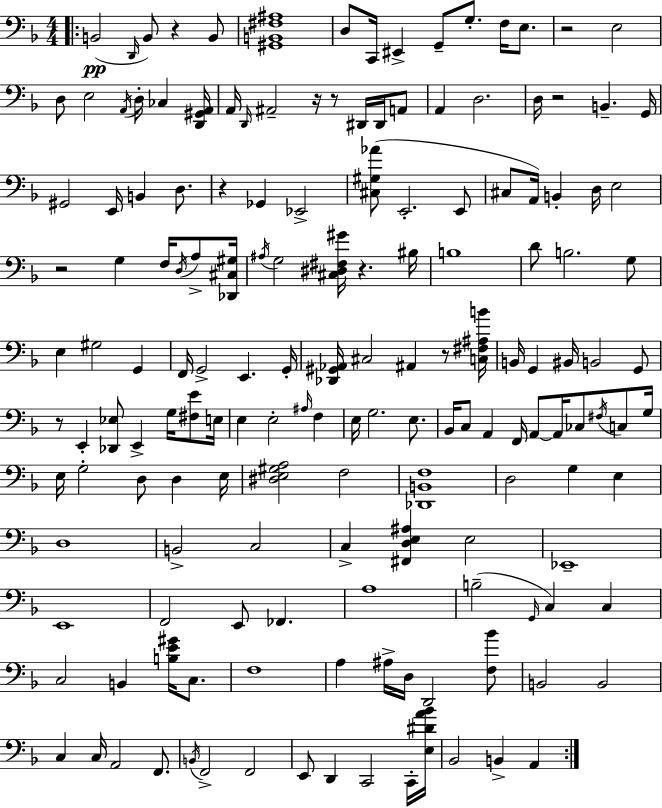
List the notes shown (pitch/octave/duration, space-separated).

B2/h {D2/s} B2/e R/q B2/e [G#2,B2,F#3,A#3]/w D3/e C2/s E#2/q G2/e G3/e. F3/s E3/e. R/h E3/h D3/e E3/h {A2/s} D3/s Cb3/q [D2,G#2,A2]/s A2/s {D2/s} A#2/h R/s R/e D#2/s D#2/s A2/e A2/q D3/h. D3/s R/h B2/q. G2/s G#2/h E2/s B2/q D3/e. R/q Gb2/q Eb2/h [C#3,G#3,Ab4]/e E2/h. E2/e C#3/e A2/s B2/q D3/s E3/h R/h G3/q F3/s {D3/s} A3/e [Db2,C#3,G#3]/s {A#3/s} G3/h [C#3,D#3,F#3,G#4]/s R/q. B#3/s B3/w D4/e B3/h. G3/e E3/q G#3/h G2/q F2/s G2/h E2/q. G2/s [Db2,G#2,Ab2]/s C#3/h A#2/q R/e [C3,F#3,A#3,B4]/s B2/s G2/q B#2/s B2/h G2/e R/e E2/q [Db2,Eb3]/e E2/q G3/s [F#3,E4]/e E3/s E3/q E3/h {A#3/s} F3/q E3/s G3/h. E3/e. Bb2/s C3/e A2/q F2/s A2/e A2/s Cb3/e {F#3/s} C3/e G3/s E3/s G3/h D3/e D3/q E3/s [D#3,E3,G#3,A3]/h F3/h [Db2,B2,F3]/w D3/h G3/q E3/q D3/w B2/h C3/h C3/q [F#2,D3,E3,A#3]/q E3/h Eb2/w E2/w F2/h E2/e Fb2/q. A3/w B3/h {G2/s} C3/q C3/q C3/h B2/q [B3,E4,G#4]/s C3/e. F3/w A3/q A#3/s D3/s D2/h [F3,Bb4]/e B2/h B2/h C3/q C3/s A2/h F2/e. {B2/s} F2/h F2/h E2/e D2/q C2/h C2/s [E3,D#4,A4,Bb4]/s Bb2/h B2/q A2/q